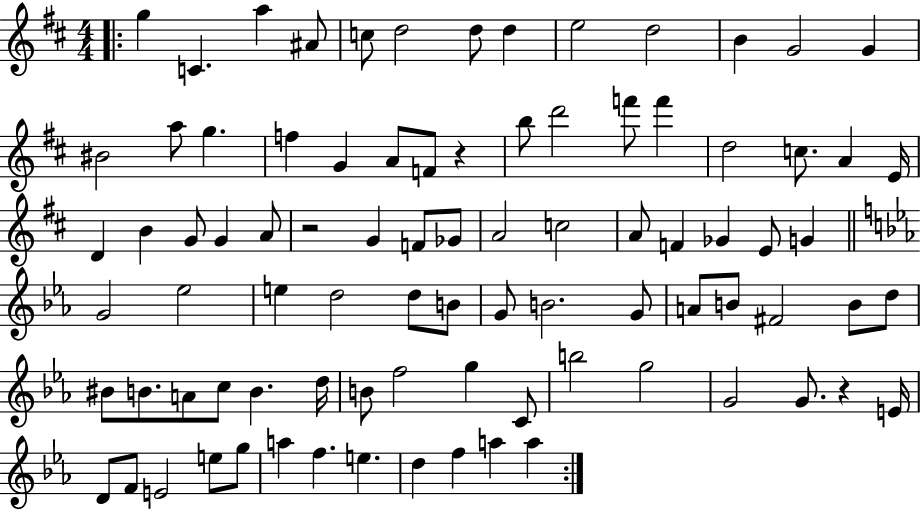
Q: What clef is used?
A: treble